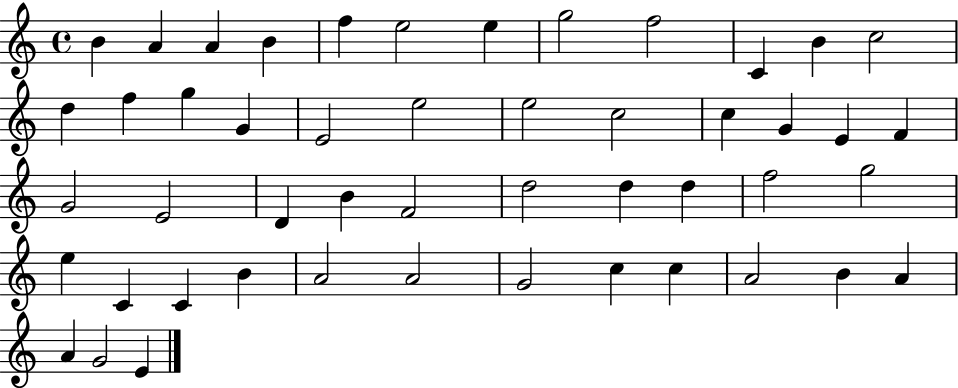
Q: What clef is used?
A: treble